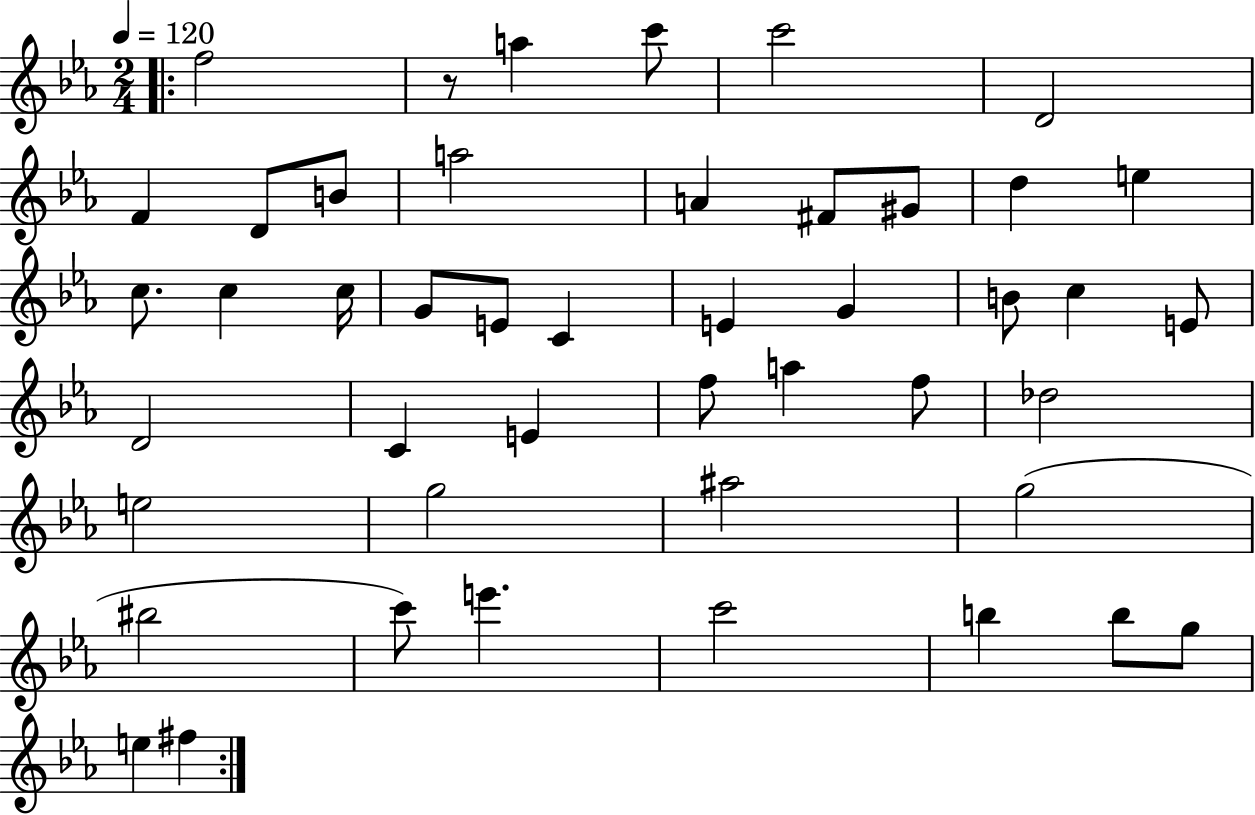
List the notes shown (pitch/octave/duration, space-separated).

F5/h R/e A5/q C6/e C6/h D4/h F4/q D4/e B4/e A5/h A4/q F#4/e G#4/e D5/q E5/q C5/e. C5/q C5/s G4/e E4/e C4/q E4/q G4/q B4/e C5/q E4/e D4/h C4/q E4/q F5/e A5/q F5/e Db5/h E5/h G5/h A#5/h G5/h B#5/h C6/e E6/q. C6/h B5/q B5/e G5/e E5/q F#5/q